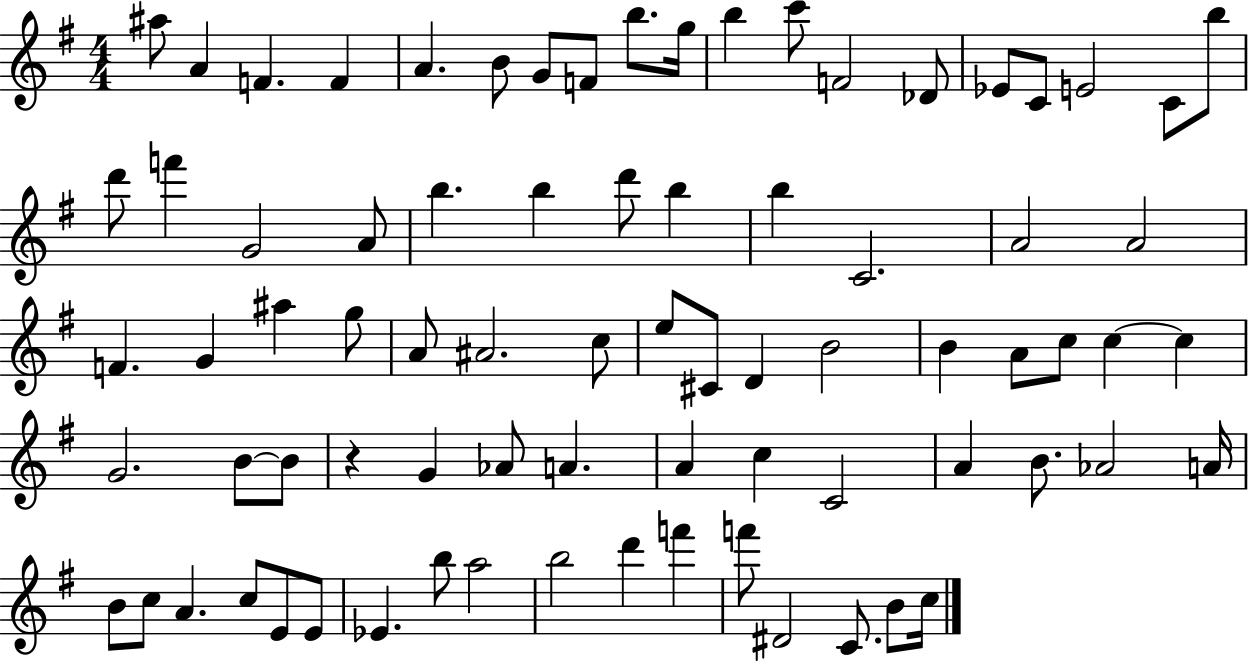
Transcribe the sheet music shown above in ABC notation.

X:1
T:
M:4/4
L:1/8
K:G
^a =A2 =F3 =F2 | A3 B G =F b3/2 g/2 | b2 c' =F4 _D | _E C =E4 C b |
d' =f'2 G4 A | b3 b2 d' b2 | b2 C6 | A4 A4 |
=F3 G2 ^a2 g | A ^A6 c | e ^C D2 B4 | B2 A c c2- c2 |
G6 B- B | z2 G2 _A =A3 | A2 c2 C4 | A2 B3/2 _A4 =A/2 |
B c A3 c E E | _E3 b a4 | b4 d'2 =f'2 | =f' ^D4 C3/2 B c/2 |]